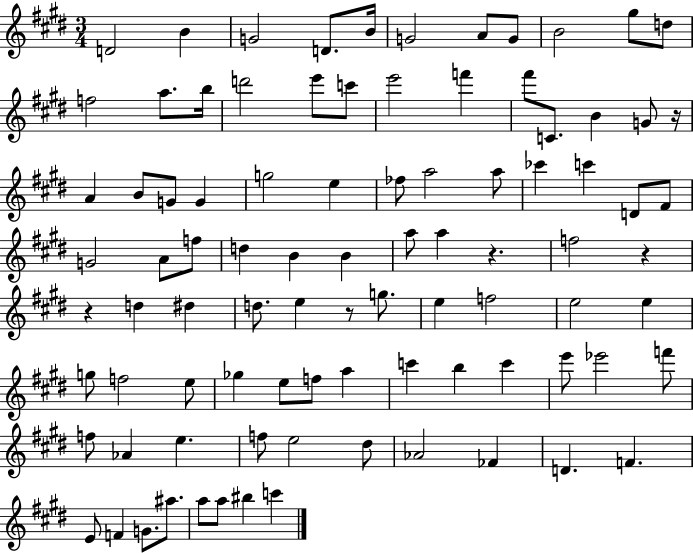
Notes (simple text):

D4/h B4/q G4/h D4/e. B4/s G4/h A4/e G4/e B4/h G#5/e D5/e F5/h A5/e. B5/s D6/h E6/e C6/e E6/h F6/q F#6/e C4/e. B4/q G4/e R/s A4/q B4/e G4/e G4/q G5/h E5/q Fb5/e A5/h A5/e Cb6/q C6/q D4/e F#4/e G4/h A4/e F5/e D5/q B4/q B4/q A5/e A5/q R/q. F5/h R/q R/q D5/q D#5/q D5/e. E5/q R/e G5/e. E5/q F5/h E5/h E5/q G5/e F5/h E5/e Gb5/q E5/e F5/e A5/q C6/q B5/q C6/q E6/e Eb6/h F6/e F5/e Ab4/q E5/q. F5/e E5/h D#5/e Ab4/h Fb4/q D4/q. F4/q. E4/e F4/q G4/e. A#5/e. A5/e A5/e B#5/q C6/q